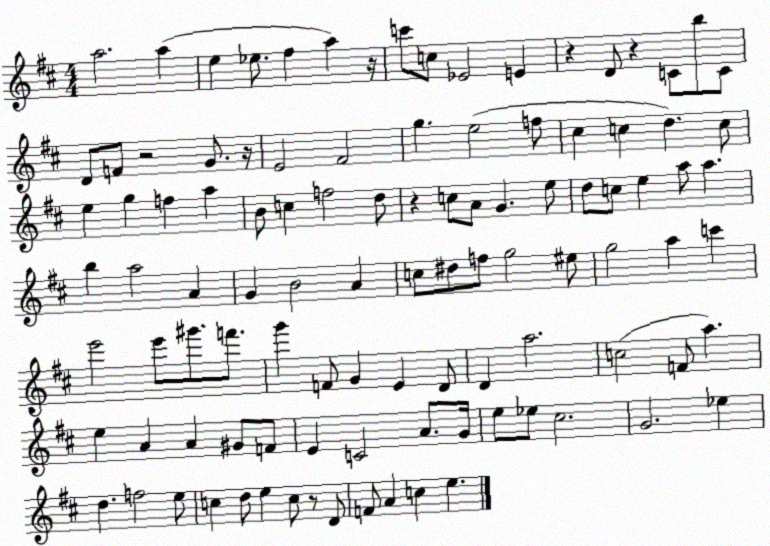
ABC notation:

X:1
T:
M:4/4
L:1/8
K:D
a6 (a2 | e2 _e3/2 f2 a2) z/2 | =c' =c _E4 =E2 | z2 D z2 =C b =C |
D =F z4 G3/2 z/2 | E4 F4 | g3 (e4 =f | c2 =c2 d3) =c |
e2 g2 =f2 a2 | B =c2 =f4 d | z2 =c A G3 e | d =c e2 a a3 |
b2 a4 A2 | G2 B4 A2 | =c ^d =f g4 ^e | g4 a2 =c'2 |
e'4 e' ^g'3/2 =f'3/2 | g'2 =F G2 E2 D | D2 a6 | (=c4 =F a3) |
e2 A2 A2 ^G =F | E2 =C4 A3/2 G/2 | e _e c6 | G6 _e2 |
d3 =f4 e | =c2 d e2 =c z D | =F A2 =c2 e3 |]